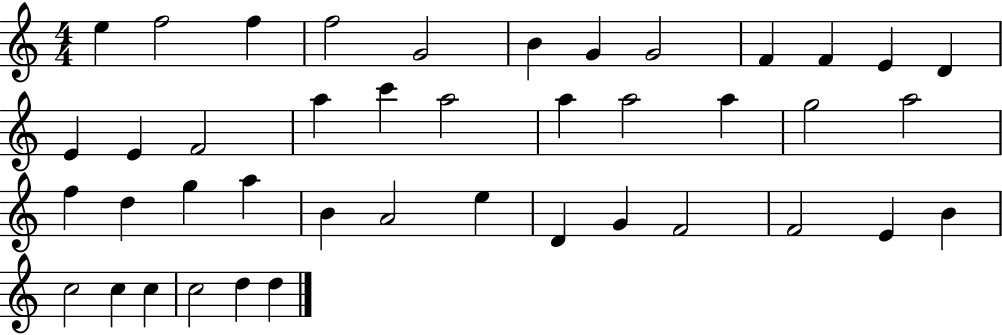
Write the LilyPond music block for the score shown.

{
  \clef treble
  \numericTimeSignature
  \time 4/4
  \key c \major
  e''4 f''2 f''4 | f''2 g'2 | b'4 g'4 g'2 | f'4 f'4 e'4 d'4 | \break e'4 e'4 f'2 | a''4 c'''4 a''2 | a''4 a''2 a''4 | g''2 a''2 | \break f''4 d''4 g''4 a''4 | b'4 a'2 e''4 | d'4 g'4 f'2 | f'2 e'4 b'4 | \break c''2 c''4 c''4 | c''2 d''4 d''4 | \bar "|."
}